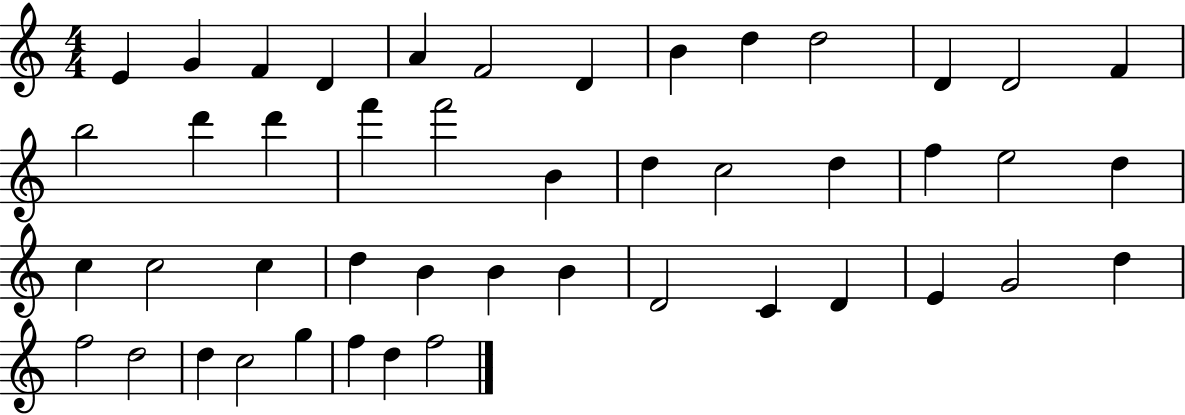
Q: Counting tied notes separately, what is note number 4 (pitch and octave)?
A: D4